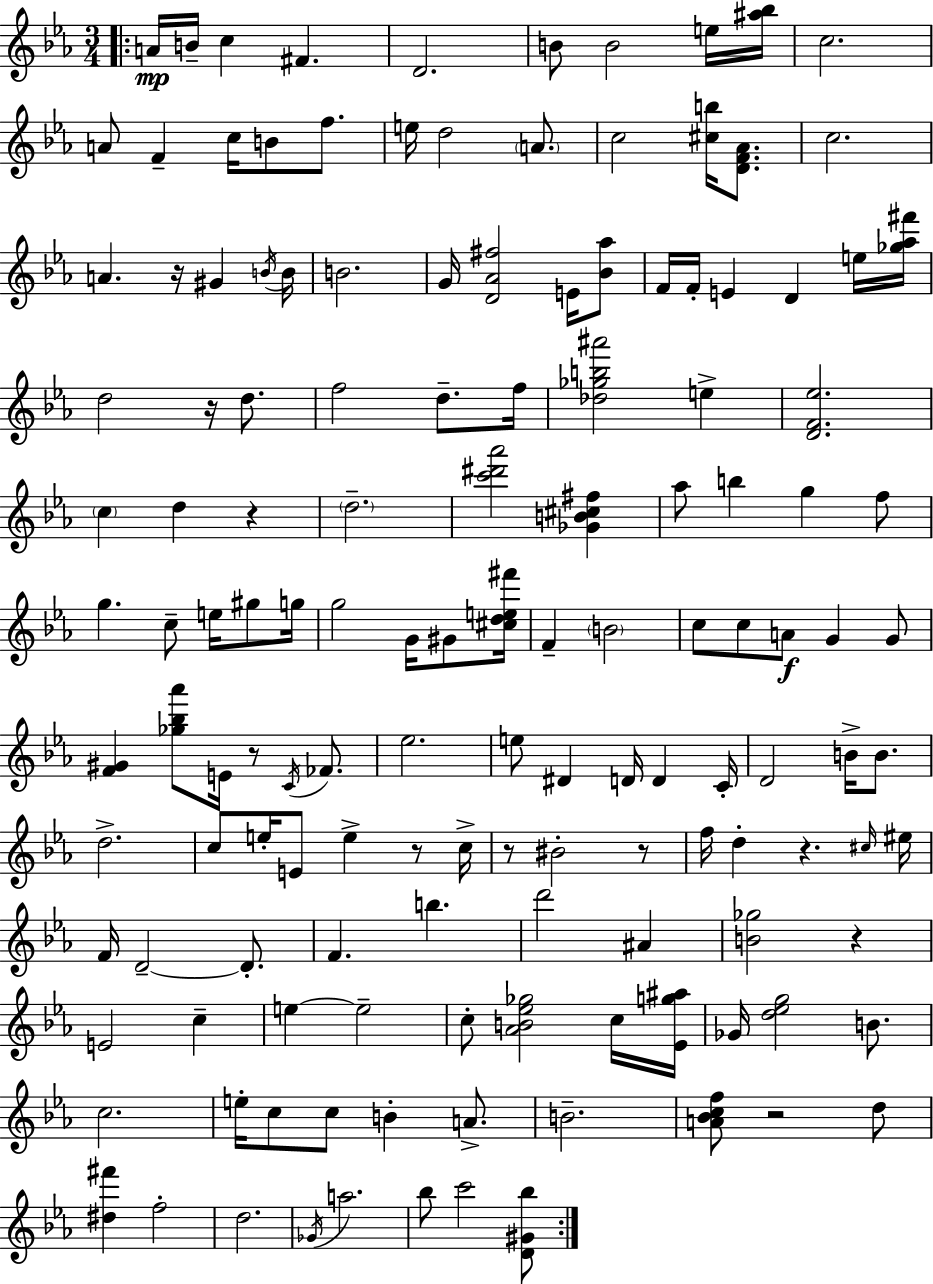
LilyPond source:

{
  \clef treble
  \numericTimeSignature
  \time 3/4
  \key c \minor
  \repeat volta 2 { \bar ".|:" a'16\mp b'16-- c''4 fis'4. | d'2. | b'8 b'2 e''16 <ais'' bes''>16 | c''2. | \break a'8 f'4-- c''16 b'8 f''8. | e''16 d''2 \parenthesize a'8. | c''2 <cis'' b''>16 <d' f' aes'>8. | c''2. | \break a'4. r16 gis'4 \acciaccatura { b'16 } b'16 | b'2. | g'16 <d' aes' fis''>2 e'16 <bes' aes''>8 | f'16 f'16-. e'4 d'4 e''16 <ges'' aes'' fis'''>16 | \break d''2 r16 d''8. | f''2 d''8.-- f''16 | <des'' ges'' b'' ais'''>2 e''4-> | <d' f' ees''>2. | \break \parenthesize c''4 d''4 r4 | \parenthesize d''2.-- | <c''' dis''' aes'''>2 <ges' b' cis'' fis''>4 | aes''8 b''4 g''4 f''8 | \break g''4. c''8-- e''16 gis''8 g''16 | g''2 g'16 gis'8 <cis'' d'' e'' fis'''>16 | f'4-- \parenthesize b'2 | c''8 c''8 a'8\f g'4 g'8 | \break <f' gis'>4 <ges'' bes'' aes'''>8 e'16 r8 \acciaccatura { c'16 } fes'8. | ees''2. | e''8 dis'4 d'16 d'4 c'16-. | d'2 b'16-> b'8. | \break d''2.-> | c''8 e''16-. e'8 e''4-> r8 c''16-> | r8 bis'2-. r8 | f''16 d''4-. r4. \grace { cis''16 } eis''16 | \break f'16 d'2--~ d'8.-. | f'4. b''4. | d'''2 ais'4 | <b' ges''>2 r4 | \break e'2 c''4-- | e''4~ e''2-- | c''8-. <aes' b' ees'' ges''>2 c''16 <ees' g'' ais''>16 | ges'16 <d'' ees'' g''>2 b'8. | \break c''2. | e''16-. c''8 c''8 b'4-. a'8.-> | b'2.-- | <a' bes' c'' f''>8 r2 d''8 | \break <dis'' fis'''>4 f''2-. | d''2. | \acciaccatura { ges'16 } a''2. | bes''8 c'''2 <d' gis' bes''>8 | \break }
}